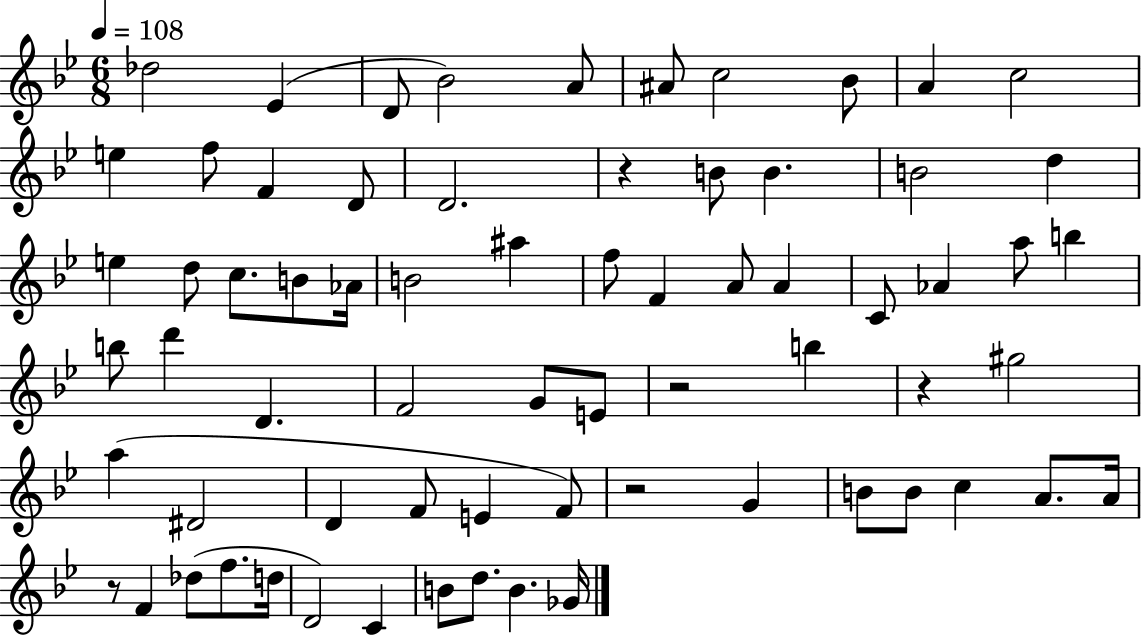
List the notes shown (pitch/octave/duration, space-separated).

Db5/h Eb4/q D4/e Bb4/h A4/e A#4/e C5/h Bb4/e A4/q C5/h E5/q F5/e F4/q D4/e D4/h. R/q B4/e B4/q. B4/h D5/q E5/q D5/e C5/e. B4/e Ab4/s B4/h A#5/q F5/e F4/q A4/e A4/q C4/e Ab4/q A5/e B5/q B5/e D6/q D4/q. F4/h G4/e E4/e R/h B5/q R/q G#5/h A5/q D#4/h D4/q F4/e E4/q F4/e R/h G4/q B4/e B4/e C5/q A4/e. A4/s R/e F4/q Db5/e F5/e. D5/s D4/h C4/q B4/e D5/e. B4/q. Gb4/s